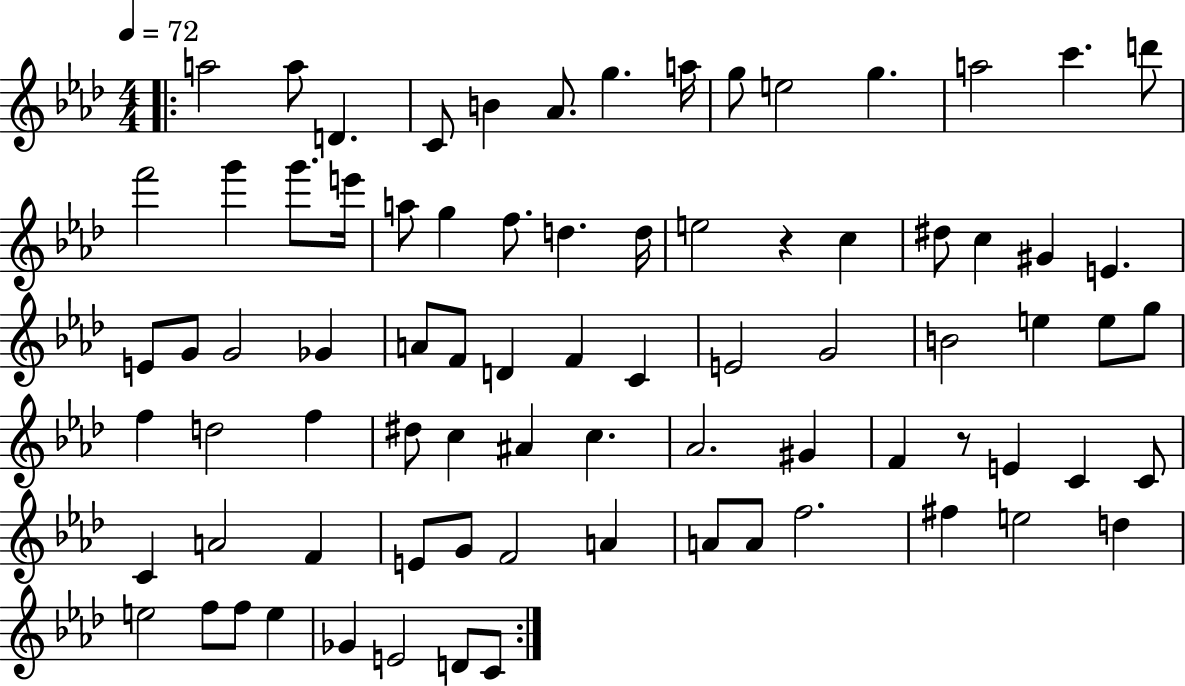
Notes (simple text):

A5/h A5/e D4/q. C4/e B4/q Ab4/e. G5/q. A5/s G5/e E5/h G5/q. A5/h C6/q. D6/e F6/h G6/q G6/e. E6/s A5/e G5/q F5/e. D5/q. D5/s E5/h R/q C5/q D#5/e C5/q G#4/q E4/q. E4/e G4/e G4/h Gb4/q A4/e F4/e D4/q F4/q C4/q E4/h G4/h B4/h E5/q E5/e G5/e F5/q D5/h F5/q D#5/e C5/q A#4/q C5/q. Ab4/h. G#4/q F4/q R/e E4/q C4/q C4/e C4/q A4/h F4/q E4/e G4/e F4/h A4/q A4/e A4/e F5/h. F#5/q E5/h D5/q E5/h F5/e F5/e E5/q Gb4/q E4/h D4/e C4/e